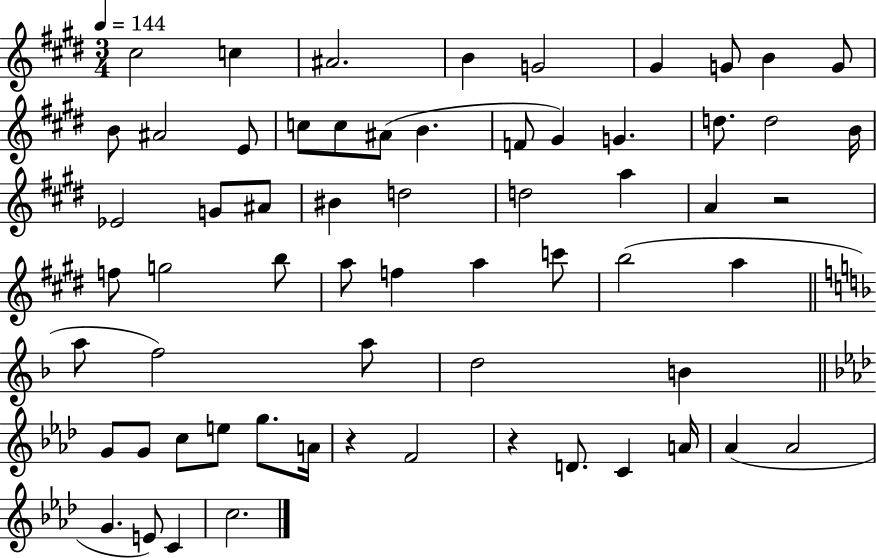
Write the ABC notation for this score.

X:1
T:
M:3/4
L:1/8
Q:1/4=144
K:E
c4 =c2 | ^A6 | B2 =G4 | G2 =G B2 =G |
B ^A4 E | =c =c (^A B3 | =F G2) =G3 | =d3/2 =d4 B/2 |
_E4 =G ^A | ^B2 =d4 | =d4 a2 | A2 z4 |
=f =g4 b | a =f2 a2 =c' | (b4 a2 ||
K:F
a f4) a | d4 =B2 ||
K:Ab
G G c =e g3/2 =A/2 | z2 F4 | z2 =D3/2 C2 =A/2 | (A2 A4 |
G3 =E) C2 | c6 |]